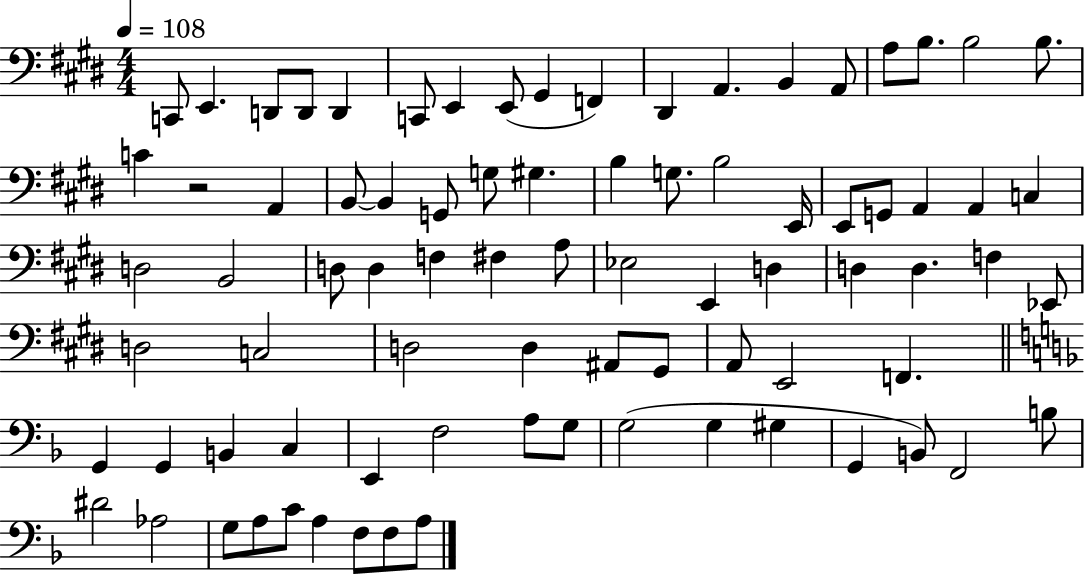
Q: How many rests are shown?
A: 1